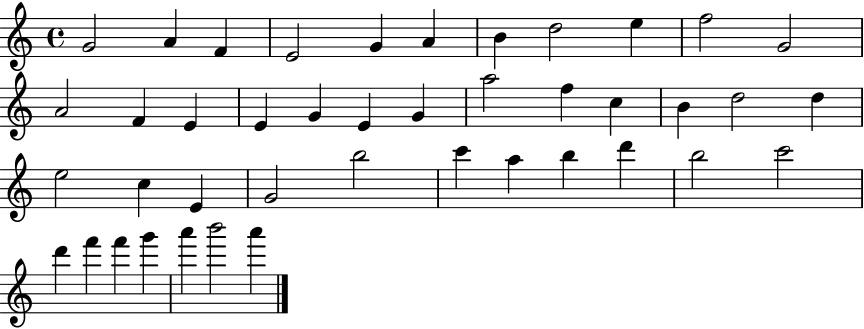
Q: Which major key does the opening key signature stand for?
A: C major